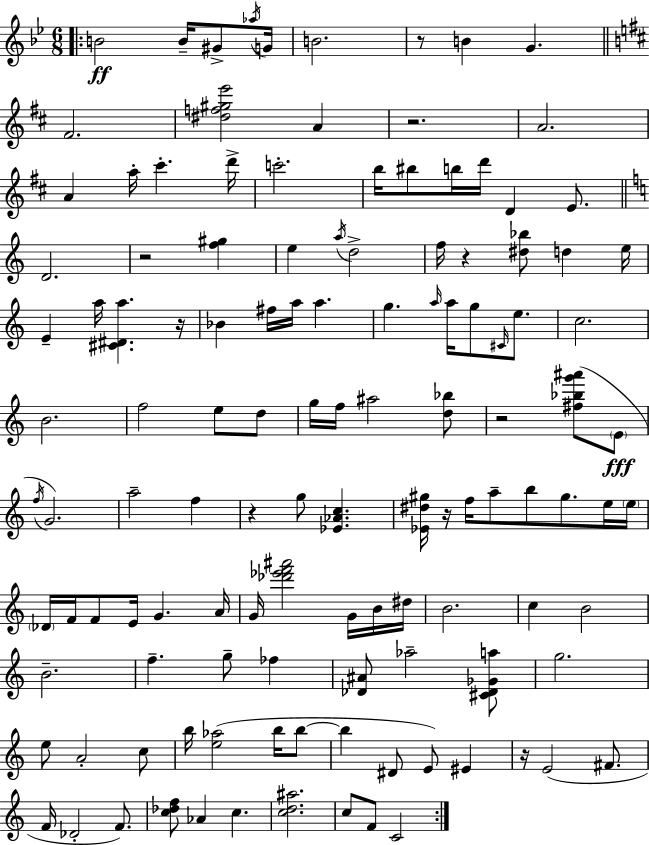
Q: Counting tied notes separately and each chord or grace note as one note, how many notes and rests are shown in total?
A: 123